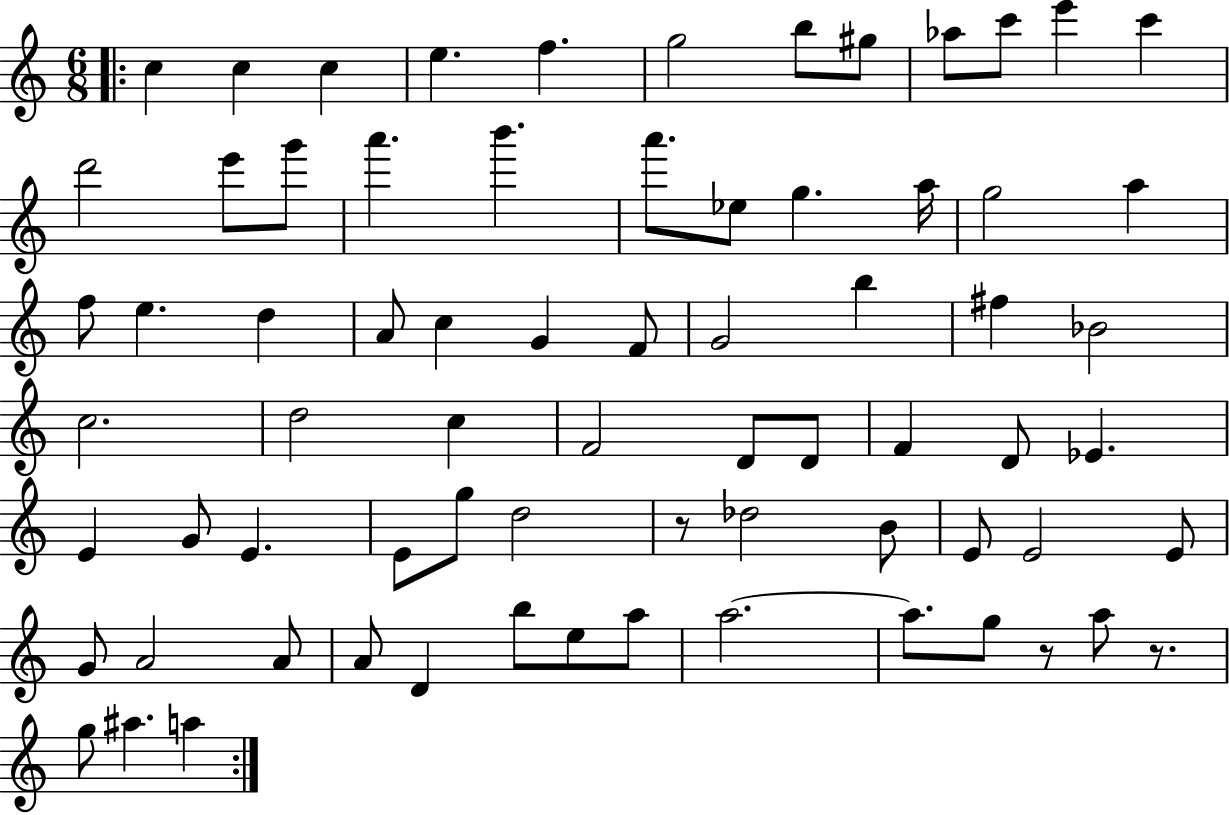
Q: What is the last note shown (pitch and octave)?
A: A5